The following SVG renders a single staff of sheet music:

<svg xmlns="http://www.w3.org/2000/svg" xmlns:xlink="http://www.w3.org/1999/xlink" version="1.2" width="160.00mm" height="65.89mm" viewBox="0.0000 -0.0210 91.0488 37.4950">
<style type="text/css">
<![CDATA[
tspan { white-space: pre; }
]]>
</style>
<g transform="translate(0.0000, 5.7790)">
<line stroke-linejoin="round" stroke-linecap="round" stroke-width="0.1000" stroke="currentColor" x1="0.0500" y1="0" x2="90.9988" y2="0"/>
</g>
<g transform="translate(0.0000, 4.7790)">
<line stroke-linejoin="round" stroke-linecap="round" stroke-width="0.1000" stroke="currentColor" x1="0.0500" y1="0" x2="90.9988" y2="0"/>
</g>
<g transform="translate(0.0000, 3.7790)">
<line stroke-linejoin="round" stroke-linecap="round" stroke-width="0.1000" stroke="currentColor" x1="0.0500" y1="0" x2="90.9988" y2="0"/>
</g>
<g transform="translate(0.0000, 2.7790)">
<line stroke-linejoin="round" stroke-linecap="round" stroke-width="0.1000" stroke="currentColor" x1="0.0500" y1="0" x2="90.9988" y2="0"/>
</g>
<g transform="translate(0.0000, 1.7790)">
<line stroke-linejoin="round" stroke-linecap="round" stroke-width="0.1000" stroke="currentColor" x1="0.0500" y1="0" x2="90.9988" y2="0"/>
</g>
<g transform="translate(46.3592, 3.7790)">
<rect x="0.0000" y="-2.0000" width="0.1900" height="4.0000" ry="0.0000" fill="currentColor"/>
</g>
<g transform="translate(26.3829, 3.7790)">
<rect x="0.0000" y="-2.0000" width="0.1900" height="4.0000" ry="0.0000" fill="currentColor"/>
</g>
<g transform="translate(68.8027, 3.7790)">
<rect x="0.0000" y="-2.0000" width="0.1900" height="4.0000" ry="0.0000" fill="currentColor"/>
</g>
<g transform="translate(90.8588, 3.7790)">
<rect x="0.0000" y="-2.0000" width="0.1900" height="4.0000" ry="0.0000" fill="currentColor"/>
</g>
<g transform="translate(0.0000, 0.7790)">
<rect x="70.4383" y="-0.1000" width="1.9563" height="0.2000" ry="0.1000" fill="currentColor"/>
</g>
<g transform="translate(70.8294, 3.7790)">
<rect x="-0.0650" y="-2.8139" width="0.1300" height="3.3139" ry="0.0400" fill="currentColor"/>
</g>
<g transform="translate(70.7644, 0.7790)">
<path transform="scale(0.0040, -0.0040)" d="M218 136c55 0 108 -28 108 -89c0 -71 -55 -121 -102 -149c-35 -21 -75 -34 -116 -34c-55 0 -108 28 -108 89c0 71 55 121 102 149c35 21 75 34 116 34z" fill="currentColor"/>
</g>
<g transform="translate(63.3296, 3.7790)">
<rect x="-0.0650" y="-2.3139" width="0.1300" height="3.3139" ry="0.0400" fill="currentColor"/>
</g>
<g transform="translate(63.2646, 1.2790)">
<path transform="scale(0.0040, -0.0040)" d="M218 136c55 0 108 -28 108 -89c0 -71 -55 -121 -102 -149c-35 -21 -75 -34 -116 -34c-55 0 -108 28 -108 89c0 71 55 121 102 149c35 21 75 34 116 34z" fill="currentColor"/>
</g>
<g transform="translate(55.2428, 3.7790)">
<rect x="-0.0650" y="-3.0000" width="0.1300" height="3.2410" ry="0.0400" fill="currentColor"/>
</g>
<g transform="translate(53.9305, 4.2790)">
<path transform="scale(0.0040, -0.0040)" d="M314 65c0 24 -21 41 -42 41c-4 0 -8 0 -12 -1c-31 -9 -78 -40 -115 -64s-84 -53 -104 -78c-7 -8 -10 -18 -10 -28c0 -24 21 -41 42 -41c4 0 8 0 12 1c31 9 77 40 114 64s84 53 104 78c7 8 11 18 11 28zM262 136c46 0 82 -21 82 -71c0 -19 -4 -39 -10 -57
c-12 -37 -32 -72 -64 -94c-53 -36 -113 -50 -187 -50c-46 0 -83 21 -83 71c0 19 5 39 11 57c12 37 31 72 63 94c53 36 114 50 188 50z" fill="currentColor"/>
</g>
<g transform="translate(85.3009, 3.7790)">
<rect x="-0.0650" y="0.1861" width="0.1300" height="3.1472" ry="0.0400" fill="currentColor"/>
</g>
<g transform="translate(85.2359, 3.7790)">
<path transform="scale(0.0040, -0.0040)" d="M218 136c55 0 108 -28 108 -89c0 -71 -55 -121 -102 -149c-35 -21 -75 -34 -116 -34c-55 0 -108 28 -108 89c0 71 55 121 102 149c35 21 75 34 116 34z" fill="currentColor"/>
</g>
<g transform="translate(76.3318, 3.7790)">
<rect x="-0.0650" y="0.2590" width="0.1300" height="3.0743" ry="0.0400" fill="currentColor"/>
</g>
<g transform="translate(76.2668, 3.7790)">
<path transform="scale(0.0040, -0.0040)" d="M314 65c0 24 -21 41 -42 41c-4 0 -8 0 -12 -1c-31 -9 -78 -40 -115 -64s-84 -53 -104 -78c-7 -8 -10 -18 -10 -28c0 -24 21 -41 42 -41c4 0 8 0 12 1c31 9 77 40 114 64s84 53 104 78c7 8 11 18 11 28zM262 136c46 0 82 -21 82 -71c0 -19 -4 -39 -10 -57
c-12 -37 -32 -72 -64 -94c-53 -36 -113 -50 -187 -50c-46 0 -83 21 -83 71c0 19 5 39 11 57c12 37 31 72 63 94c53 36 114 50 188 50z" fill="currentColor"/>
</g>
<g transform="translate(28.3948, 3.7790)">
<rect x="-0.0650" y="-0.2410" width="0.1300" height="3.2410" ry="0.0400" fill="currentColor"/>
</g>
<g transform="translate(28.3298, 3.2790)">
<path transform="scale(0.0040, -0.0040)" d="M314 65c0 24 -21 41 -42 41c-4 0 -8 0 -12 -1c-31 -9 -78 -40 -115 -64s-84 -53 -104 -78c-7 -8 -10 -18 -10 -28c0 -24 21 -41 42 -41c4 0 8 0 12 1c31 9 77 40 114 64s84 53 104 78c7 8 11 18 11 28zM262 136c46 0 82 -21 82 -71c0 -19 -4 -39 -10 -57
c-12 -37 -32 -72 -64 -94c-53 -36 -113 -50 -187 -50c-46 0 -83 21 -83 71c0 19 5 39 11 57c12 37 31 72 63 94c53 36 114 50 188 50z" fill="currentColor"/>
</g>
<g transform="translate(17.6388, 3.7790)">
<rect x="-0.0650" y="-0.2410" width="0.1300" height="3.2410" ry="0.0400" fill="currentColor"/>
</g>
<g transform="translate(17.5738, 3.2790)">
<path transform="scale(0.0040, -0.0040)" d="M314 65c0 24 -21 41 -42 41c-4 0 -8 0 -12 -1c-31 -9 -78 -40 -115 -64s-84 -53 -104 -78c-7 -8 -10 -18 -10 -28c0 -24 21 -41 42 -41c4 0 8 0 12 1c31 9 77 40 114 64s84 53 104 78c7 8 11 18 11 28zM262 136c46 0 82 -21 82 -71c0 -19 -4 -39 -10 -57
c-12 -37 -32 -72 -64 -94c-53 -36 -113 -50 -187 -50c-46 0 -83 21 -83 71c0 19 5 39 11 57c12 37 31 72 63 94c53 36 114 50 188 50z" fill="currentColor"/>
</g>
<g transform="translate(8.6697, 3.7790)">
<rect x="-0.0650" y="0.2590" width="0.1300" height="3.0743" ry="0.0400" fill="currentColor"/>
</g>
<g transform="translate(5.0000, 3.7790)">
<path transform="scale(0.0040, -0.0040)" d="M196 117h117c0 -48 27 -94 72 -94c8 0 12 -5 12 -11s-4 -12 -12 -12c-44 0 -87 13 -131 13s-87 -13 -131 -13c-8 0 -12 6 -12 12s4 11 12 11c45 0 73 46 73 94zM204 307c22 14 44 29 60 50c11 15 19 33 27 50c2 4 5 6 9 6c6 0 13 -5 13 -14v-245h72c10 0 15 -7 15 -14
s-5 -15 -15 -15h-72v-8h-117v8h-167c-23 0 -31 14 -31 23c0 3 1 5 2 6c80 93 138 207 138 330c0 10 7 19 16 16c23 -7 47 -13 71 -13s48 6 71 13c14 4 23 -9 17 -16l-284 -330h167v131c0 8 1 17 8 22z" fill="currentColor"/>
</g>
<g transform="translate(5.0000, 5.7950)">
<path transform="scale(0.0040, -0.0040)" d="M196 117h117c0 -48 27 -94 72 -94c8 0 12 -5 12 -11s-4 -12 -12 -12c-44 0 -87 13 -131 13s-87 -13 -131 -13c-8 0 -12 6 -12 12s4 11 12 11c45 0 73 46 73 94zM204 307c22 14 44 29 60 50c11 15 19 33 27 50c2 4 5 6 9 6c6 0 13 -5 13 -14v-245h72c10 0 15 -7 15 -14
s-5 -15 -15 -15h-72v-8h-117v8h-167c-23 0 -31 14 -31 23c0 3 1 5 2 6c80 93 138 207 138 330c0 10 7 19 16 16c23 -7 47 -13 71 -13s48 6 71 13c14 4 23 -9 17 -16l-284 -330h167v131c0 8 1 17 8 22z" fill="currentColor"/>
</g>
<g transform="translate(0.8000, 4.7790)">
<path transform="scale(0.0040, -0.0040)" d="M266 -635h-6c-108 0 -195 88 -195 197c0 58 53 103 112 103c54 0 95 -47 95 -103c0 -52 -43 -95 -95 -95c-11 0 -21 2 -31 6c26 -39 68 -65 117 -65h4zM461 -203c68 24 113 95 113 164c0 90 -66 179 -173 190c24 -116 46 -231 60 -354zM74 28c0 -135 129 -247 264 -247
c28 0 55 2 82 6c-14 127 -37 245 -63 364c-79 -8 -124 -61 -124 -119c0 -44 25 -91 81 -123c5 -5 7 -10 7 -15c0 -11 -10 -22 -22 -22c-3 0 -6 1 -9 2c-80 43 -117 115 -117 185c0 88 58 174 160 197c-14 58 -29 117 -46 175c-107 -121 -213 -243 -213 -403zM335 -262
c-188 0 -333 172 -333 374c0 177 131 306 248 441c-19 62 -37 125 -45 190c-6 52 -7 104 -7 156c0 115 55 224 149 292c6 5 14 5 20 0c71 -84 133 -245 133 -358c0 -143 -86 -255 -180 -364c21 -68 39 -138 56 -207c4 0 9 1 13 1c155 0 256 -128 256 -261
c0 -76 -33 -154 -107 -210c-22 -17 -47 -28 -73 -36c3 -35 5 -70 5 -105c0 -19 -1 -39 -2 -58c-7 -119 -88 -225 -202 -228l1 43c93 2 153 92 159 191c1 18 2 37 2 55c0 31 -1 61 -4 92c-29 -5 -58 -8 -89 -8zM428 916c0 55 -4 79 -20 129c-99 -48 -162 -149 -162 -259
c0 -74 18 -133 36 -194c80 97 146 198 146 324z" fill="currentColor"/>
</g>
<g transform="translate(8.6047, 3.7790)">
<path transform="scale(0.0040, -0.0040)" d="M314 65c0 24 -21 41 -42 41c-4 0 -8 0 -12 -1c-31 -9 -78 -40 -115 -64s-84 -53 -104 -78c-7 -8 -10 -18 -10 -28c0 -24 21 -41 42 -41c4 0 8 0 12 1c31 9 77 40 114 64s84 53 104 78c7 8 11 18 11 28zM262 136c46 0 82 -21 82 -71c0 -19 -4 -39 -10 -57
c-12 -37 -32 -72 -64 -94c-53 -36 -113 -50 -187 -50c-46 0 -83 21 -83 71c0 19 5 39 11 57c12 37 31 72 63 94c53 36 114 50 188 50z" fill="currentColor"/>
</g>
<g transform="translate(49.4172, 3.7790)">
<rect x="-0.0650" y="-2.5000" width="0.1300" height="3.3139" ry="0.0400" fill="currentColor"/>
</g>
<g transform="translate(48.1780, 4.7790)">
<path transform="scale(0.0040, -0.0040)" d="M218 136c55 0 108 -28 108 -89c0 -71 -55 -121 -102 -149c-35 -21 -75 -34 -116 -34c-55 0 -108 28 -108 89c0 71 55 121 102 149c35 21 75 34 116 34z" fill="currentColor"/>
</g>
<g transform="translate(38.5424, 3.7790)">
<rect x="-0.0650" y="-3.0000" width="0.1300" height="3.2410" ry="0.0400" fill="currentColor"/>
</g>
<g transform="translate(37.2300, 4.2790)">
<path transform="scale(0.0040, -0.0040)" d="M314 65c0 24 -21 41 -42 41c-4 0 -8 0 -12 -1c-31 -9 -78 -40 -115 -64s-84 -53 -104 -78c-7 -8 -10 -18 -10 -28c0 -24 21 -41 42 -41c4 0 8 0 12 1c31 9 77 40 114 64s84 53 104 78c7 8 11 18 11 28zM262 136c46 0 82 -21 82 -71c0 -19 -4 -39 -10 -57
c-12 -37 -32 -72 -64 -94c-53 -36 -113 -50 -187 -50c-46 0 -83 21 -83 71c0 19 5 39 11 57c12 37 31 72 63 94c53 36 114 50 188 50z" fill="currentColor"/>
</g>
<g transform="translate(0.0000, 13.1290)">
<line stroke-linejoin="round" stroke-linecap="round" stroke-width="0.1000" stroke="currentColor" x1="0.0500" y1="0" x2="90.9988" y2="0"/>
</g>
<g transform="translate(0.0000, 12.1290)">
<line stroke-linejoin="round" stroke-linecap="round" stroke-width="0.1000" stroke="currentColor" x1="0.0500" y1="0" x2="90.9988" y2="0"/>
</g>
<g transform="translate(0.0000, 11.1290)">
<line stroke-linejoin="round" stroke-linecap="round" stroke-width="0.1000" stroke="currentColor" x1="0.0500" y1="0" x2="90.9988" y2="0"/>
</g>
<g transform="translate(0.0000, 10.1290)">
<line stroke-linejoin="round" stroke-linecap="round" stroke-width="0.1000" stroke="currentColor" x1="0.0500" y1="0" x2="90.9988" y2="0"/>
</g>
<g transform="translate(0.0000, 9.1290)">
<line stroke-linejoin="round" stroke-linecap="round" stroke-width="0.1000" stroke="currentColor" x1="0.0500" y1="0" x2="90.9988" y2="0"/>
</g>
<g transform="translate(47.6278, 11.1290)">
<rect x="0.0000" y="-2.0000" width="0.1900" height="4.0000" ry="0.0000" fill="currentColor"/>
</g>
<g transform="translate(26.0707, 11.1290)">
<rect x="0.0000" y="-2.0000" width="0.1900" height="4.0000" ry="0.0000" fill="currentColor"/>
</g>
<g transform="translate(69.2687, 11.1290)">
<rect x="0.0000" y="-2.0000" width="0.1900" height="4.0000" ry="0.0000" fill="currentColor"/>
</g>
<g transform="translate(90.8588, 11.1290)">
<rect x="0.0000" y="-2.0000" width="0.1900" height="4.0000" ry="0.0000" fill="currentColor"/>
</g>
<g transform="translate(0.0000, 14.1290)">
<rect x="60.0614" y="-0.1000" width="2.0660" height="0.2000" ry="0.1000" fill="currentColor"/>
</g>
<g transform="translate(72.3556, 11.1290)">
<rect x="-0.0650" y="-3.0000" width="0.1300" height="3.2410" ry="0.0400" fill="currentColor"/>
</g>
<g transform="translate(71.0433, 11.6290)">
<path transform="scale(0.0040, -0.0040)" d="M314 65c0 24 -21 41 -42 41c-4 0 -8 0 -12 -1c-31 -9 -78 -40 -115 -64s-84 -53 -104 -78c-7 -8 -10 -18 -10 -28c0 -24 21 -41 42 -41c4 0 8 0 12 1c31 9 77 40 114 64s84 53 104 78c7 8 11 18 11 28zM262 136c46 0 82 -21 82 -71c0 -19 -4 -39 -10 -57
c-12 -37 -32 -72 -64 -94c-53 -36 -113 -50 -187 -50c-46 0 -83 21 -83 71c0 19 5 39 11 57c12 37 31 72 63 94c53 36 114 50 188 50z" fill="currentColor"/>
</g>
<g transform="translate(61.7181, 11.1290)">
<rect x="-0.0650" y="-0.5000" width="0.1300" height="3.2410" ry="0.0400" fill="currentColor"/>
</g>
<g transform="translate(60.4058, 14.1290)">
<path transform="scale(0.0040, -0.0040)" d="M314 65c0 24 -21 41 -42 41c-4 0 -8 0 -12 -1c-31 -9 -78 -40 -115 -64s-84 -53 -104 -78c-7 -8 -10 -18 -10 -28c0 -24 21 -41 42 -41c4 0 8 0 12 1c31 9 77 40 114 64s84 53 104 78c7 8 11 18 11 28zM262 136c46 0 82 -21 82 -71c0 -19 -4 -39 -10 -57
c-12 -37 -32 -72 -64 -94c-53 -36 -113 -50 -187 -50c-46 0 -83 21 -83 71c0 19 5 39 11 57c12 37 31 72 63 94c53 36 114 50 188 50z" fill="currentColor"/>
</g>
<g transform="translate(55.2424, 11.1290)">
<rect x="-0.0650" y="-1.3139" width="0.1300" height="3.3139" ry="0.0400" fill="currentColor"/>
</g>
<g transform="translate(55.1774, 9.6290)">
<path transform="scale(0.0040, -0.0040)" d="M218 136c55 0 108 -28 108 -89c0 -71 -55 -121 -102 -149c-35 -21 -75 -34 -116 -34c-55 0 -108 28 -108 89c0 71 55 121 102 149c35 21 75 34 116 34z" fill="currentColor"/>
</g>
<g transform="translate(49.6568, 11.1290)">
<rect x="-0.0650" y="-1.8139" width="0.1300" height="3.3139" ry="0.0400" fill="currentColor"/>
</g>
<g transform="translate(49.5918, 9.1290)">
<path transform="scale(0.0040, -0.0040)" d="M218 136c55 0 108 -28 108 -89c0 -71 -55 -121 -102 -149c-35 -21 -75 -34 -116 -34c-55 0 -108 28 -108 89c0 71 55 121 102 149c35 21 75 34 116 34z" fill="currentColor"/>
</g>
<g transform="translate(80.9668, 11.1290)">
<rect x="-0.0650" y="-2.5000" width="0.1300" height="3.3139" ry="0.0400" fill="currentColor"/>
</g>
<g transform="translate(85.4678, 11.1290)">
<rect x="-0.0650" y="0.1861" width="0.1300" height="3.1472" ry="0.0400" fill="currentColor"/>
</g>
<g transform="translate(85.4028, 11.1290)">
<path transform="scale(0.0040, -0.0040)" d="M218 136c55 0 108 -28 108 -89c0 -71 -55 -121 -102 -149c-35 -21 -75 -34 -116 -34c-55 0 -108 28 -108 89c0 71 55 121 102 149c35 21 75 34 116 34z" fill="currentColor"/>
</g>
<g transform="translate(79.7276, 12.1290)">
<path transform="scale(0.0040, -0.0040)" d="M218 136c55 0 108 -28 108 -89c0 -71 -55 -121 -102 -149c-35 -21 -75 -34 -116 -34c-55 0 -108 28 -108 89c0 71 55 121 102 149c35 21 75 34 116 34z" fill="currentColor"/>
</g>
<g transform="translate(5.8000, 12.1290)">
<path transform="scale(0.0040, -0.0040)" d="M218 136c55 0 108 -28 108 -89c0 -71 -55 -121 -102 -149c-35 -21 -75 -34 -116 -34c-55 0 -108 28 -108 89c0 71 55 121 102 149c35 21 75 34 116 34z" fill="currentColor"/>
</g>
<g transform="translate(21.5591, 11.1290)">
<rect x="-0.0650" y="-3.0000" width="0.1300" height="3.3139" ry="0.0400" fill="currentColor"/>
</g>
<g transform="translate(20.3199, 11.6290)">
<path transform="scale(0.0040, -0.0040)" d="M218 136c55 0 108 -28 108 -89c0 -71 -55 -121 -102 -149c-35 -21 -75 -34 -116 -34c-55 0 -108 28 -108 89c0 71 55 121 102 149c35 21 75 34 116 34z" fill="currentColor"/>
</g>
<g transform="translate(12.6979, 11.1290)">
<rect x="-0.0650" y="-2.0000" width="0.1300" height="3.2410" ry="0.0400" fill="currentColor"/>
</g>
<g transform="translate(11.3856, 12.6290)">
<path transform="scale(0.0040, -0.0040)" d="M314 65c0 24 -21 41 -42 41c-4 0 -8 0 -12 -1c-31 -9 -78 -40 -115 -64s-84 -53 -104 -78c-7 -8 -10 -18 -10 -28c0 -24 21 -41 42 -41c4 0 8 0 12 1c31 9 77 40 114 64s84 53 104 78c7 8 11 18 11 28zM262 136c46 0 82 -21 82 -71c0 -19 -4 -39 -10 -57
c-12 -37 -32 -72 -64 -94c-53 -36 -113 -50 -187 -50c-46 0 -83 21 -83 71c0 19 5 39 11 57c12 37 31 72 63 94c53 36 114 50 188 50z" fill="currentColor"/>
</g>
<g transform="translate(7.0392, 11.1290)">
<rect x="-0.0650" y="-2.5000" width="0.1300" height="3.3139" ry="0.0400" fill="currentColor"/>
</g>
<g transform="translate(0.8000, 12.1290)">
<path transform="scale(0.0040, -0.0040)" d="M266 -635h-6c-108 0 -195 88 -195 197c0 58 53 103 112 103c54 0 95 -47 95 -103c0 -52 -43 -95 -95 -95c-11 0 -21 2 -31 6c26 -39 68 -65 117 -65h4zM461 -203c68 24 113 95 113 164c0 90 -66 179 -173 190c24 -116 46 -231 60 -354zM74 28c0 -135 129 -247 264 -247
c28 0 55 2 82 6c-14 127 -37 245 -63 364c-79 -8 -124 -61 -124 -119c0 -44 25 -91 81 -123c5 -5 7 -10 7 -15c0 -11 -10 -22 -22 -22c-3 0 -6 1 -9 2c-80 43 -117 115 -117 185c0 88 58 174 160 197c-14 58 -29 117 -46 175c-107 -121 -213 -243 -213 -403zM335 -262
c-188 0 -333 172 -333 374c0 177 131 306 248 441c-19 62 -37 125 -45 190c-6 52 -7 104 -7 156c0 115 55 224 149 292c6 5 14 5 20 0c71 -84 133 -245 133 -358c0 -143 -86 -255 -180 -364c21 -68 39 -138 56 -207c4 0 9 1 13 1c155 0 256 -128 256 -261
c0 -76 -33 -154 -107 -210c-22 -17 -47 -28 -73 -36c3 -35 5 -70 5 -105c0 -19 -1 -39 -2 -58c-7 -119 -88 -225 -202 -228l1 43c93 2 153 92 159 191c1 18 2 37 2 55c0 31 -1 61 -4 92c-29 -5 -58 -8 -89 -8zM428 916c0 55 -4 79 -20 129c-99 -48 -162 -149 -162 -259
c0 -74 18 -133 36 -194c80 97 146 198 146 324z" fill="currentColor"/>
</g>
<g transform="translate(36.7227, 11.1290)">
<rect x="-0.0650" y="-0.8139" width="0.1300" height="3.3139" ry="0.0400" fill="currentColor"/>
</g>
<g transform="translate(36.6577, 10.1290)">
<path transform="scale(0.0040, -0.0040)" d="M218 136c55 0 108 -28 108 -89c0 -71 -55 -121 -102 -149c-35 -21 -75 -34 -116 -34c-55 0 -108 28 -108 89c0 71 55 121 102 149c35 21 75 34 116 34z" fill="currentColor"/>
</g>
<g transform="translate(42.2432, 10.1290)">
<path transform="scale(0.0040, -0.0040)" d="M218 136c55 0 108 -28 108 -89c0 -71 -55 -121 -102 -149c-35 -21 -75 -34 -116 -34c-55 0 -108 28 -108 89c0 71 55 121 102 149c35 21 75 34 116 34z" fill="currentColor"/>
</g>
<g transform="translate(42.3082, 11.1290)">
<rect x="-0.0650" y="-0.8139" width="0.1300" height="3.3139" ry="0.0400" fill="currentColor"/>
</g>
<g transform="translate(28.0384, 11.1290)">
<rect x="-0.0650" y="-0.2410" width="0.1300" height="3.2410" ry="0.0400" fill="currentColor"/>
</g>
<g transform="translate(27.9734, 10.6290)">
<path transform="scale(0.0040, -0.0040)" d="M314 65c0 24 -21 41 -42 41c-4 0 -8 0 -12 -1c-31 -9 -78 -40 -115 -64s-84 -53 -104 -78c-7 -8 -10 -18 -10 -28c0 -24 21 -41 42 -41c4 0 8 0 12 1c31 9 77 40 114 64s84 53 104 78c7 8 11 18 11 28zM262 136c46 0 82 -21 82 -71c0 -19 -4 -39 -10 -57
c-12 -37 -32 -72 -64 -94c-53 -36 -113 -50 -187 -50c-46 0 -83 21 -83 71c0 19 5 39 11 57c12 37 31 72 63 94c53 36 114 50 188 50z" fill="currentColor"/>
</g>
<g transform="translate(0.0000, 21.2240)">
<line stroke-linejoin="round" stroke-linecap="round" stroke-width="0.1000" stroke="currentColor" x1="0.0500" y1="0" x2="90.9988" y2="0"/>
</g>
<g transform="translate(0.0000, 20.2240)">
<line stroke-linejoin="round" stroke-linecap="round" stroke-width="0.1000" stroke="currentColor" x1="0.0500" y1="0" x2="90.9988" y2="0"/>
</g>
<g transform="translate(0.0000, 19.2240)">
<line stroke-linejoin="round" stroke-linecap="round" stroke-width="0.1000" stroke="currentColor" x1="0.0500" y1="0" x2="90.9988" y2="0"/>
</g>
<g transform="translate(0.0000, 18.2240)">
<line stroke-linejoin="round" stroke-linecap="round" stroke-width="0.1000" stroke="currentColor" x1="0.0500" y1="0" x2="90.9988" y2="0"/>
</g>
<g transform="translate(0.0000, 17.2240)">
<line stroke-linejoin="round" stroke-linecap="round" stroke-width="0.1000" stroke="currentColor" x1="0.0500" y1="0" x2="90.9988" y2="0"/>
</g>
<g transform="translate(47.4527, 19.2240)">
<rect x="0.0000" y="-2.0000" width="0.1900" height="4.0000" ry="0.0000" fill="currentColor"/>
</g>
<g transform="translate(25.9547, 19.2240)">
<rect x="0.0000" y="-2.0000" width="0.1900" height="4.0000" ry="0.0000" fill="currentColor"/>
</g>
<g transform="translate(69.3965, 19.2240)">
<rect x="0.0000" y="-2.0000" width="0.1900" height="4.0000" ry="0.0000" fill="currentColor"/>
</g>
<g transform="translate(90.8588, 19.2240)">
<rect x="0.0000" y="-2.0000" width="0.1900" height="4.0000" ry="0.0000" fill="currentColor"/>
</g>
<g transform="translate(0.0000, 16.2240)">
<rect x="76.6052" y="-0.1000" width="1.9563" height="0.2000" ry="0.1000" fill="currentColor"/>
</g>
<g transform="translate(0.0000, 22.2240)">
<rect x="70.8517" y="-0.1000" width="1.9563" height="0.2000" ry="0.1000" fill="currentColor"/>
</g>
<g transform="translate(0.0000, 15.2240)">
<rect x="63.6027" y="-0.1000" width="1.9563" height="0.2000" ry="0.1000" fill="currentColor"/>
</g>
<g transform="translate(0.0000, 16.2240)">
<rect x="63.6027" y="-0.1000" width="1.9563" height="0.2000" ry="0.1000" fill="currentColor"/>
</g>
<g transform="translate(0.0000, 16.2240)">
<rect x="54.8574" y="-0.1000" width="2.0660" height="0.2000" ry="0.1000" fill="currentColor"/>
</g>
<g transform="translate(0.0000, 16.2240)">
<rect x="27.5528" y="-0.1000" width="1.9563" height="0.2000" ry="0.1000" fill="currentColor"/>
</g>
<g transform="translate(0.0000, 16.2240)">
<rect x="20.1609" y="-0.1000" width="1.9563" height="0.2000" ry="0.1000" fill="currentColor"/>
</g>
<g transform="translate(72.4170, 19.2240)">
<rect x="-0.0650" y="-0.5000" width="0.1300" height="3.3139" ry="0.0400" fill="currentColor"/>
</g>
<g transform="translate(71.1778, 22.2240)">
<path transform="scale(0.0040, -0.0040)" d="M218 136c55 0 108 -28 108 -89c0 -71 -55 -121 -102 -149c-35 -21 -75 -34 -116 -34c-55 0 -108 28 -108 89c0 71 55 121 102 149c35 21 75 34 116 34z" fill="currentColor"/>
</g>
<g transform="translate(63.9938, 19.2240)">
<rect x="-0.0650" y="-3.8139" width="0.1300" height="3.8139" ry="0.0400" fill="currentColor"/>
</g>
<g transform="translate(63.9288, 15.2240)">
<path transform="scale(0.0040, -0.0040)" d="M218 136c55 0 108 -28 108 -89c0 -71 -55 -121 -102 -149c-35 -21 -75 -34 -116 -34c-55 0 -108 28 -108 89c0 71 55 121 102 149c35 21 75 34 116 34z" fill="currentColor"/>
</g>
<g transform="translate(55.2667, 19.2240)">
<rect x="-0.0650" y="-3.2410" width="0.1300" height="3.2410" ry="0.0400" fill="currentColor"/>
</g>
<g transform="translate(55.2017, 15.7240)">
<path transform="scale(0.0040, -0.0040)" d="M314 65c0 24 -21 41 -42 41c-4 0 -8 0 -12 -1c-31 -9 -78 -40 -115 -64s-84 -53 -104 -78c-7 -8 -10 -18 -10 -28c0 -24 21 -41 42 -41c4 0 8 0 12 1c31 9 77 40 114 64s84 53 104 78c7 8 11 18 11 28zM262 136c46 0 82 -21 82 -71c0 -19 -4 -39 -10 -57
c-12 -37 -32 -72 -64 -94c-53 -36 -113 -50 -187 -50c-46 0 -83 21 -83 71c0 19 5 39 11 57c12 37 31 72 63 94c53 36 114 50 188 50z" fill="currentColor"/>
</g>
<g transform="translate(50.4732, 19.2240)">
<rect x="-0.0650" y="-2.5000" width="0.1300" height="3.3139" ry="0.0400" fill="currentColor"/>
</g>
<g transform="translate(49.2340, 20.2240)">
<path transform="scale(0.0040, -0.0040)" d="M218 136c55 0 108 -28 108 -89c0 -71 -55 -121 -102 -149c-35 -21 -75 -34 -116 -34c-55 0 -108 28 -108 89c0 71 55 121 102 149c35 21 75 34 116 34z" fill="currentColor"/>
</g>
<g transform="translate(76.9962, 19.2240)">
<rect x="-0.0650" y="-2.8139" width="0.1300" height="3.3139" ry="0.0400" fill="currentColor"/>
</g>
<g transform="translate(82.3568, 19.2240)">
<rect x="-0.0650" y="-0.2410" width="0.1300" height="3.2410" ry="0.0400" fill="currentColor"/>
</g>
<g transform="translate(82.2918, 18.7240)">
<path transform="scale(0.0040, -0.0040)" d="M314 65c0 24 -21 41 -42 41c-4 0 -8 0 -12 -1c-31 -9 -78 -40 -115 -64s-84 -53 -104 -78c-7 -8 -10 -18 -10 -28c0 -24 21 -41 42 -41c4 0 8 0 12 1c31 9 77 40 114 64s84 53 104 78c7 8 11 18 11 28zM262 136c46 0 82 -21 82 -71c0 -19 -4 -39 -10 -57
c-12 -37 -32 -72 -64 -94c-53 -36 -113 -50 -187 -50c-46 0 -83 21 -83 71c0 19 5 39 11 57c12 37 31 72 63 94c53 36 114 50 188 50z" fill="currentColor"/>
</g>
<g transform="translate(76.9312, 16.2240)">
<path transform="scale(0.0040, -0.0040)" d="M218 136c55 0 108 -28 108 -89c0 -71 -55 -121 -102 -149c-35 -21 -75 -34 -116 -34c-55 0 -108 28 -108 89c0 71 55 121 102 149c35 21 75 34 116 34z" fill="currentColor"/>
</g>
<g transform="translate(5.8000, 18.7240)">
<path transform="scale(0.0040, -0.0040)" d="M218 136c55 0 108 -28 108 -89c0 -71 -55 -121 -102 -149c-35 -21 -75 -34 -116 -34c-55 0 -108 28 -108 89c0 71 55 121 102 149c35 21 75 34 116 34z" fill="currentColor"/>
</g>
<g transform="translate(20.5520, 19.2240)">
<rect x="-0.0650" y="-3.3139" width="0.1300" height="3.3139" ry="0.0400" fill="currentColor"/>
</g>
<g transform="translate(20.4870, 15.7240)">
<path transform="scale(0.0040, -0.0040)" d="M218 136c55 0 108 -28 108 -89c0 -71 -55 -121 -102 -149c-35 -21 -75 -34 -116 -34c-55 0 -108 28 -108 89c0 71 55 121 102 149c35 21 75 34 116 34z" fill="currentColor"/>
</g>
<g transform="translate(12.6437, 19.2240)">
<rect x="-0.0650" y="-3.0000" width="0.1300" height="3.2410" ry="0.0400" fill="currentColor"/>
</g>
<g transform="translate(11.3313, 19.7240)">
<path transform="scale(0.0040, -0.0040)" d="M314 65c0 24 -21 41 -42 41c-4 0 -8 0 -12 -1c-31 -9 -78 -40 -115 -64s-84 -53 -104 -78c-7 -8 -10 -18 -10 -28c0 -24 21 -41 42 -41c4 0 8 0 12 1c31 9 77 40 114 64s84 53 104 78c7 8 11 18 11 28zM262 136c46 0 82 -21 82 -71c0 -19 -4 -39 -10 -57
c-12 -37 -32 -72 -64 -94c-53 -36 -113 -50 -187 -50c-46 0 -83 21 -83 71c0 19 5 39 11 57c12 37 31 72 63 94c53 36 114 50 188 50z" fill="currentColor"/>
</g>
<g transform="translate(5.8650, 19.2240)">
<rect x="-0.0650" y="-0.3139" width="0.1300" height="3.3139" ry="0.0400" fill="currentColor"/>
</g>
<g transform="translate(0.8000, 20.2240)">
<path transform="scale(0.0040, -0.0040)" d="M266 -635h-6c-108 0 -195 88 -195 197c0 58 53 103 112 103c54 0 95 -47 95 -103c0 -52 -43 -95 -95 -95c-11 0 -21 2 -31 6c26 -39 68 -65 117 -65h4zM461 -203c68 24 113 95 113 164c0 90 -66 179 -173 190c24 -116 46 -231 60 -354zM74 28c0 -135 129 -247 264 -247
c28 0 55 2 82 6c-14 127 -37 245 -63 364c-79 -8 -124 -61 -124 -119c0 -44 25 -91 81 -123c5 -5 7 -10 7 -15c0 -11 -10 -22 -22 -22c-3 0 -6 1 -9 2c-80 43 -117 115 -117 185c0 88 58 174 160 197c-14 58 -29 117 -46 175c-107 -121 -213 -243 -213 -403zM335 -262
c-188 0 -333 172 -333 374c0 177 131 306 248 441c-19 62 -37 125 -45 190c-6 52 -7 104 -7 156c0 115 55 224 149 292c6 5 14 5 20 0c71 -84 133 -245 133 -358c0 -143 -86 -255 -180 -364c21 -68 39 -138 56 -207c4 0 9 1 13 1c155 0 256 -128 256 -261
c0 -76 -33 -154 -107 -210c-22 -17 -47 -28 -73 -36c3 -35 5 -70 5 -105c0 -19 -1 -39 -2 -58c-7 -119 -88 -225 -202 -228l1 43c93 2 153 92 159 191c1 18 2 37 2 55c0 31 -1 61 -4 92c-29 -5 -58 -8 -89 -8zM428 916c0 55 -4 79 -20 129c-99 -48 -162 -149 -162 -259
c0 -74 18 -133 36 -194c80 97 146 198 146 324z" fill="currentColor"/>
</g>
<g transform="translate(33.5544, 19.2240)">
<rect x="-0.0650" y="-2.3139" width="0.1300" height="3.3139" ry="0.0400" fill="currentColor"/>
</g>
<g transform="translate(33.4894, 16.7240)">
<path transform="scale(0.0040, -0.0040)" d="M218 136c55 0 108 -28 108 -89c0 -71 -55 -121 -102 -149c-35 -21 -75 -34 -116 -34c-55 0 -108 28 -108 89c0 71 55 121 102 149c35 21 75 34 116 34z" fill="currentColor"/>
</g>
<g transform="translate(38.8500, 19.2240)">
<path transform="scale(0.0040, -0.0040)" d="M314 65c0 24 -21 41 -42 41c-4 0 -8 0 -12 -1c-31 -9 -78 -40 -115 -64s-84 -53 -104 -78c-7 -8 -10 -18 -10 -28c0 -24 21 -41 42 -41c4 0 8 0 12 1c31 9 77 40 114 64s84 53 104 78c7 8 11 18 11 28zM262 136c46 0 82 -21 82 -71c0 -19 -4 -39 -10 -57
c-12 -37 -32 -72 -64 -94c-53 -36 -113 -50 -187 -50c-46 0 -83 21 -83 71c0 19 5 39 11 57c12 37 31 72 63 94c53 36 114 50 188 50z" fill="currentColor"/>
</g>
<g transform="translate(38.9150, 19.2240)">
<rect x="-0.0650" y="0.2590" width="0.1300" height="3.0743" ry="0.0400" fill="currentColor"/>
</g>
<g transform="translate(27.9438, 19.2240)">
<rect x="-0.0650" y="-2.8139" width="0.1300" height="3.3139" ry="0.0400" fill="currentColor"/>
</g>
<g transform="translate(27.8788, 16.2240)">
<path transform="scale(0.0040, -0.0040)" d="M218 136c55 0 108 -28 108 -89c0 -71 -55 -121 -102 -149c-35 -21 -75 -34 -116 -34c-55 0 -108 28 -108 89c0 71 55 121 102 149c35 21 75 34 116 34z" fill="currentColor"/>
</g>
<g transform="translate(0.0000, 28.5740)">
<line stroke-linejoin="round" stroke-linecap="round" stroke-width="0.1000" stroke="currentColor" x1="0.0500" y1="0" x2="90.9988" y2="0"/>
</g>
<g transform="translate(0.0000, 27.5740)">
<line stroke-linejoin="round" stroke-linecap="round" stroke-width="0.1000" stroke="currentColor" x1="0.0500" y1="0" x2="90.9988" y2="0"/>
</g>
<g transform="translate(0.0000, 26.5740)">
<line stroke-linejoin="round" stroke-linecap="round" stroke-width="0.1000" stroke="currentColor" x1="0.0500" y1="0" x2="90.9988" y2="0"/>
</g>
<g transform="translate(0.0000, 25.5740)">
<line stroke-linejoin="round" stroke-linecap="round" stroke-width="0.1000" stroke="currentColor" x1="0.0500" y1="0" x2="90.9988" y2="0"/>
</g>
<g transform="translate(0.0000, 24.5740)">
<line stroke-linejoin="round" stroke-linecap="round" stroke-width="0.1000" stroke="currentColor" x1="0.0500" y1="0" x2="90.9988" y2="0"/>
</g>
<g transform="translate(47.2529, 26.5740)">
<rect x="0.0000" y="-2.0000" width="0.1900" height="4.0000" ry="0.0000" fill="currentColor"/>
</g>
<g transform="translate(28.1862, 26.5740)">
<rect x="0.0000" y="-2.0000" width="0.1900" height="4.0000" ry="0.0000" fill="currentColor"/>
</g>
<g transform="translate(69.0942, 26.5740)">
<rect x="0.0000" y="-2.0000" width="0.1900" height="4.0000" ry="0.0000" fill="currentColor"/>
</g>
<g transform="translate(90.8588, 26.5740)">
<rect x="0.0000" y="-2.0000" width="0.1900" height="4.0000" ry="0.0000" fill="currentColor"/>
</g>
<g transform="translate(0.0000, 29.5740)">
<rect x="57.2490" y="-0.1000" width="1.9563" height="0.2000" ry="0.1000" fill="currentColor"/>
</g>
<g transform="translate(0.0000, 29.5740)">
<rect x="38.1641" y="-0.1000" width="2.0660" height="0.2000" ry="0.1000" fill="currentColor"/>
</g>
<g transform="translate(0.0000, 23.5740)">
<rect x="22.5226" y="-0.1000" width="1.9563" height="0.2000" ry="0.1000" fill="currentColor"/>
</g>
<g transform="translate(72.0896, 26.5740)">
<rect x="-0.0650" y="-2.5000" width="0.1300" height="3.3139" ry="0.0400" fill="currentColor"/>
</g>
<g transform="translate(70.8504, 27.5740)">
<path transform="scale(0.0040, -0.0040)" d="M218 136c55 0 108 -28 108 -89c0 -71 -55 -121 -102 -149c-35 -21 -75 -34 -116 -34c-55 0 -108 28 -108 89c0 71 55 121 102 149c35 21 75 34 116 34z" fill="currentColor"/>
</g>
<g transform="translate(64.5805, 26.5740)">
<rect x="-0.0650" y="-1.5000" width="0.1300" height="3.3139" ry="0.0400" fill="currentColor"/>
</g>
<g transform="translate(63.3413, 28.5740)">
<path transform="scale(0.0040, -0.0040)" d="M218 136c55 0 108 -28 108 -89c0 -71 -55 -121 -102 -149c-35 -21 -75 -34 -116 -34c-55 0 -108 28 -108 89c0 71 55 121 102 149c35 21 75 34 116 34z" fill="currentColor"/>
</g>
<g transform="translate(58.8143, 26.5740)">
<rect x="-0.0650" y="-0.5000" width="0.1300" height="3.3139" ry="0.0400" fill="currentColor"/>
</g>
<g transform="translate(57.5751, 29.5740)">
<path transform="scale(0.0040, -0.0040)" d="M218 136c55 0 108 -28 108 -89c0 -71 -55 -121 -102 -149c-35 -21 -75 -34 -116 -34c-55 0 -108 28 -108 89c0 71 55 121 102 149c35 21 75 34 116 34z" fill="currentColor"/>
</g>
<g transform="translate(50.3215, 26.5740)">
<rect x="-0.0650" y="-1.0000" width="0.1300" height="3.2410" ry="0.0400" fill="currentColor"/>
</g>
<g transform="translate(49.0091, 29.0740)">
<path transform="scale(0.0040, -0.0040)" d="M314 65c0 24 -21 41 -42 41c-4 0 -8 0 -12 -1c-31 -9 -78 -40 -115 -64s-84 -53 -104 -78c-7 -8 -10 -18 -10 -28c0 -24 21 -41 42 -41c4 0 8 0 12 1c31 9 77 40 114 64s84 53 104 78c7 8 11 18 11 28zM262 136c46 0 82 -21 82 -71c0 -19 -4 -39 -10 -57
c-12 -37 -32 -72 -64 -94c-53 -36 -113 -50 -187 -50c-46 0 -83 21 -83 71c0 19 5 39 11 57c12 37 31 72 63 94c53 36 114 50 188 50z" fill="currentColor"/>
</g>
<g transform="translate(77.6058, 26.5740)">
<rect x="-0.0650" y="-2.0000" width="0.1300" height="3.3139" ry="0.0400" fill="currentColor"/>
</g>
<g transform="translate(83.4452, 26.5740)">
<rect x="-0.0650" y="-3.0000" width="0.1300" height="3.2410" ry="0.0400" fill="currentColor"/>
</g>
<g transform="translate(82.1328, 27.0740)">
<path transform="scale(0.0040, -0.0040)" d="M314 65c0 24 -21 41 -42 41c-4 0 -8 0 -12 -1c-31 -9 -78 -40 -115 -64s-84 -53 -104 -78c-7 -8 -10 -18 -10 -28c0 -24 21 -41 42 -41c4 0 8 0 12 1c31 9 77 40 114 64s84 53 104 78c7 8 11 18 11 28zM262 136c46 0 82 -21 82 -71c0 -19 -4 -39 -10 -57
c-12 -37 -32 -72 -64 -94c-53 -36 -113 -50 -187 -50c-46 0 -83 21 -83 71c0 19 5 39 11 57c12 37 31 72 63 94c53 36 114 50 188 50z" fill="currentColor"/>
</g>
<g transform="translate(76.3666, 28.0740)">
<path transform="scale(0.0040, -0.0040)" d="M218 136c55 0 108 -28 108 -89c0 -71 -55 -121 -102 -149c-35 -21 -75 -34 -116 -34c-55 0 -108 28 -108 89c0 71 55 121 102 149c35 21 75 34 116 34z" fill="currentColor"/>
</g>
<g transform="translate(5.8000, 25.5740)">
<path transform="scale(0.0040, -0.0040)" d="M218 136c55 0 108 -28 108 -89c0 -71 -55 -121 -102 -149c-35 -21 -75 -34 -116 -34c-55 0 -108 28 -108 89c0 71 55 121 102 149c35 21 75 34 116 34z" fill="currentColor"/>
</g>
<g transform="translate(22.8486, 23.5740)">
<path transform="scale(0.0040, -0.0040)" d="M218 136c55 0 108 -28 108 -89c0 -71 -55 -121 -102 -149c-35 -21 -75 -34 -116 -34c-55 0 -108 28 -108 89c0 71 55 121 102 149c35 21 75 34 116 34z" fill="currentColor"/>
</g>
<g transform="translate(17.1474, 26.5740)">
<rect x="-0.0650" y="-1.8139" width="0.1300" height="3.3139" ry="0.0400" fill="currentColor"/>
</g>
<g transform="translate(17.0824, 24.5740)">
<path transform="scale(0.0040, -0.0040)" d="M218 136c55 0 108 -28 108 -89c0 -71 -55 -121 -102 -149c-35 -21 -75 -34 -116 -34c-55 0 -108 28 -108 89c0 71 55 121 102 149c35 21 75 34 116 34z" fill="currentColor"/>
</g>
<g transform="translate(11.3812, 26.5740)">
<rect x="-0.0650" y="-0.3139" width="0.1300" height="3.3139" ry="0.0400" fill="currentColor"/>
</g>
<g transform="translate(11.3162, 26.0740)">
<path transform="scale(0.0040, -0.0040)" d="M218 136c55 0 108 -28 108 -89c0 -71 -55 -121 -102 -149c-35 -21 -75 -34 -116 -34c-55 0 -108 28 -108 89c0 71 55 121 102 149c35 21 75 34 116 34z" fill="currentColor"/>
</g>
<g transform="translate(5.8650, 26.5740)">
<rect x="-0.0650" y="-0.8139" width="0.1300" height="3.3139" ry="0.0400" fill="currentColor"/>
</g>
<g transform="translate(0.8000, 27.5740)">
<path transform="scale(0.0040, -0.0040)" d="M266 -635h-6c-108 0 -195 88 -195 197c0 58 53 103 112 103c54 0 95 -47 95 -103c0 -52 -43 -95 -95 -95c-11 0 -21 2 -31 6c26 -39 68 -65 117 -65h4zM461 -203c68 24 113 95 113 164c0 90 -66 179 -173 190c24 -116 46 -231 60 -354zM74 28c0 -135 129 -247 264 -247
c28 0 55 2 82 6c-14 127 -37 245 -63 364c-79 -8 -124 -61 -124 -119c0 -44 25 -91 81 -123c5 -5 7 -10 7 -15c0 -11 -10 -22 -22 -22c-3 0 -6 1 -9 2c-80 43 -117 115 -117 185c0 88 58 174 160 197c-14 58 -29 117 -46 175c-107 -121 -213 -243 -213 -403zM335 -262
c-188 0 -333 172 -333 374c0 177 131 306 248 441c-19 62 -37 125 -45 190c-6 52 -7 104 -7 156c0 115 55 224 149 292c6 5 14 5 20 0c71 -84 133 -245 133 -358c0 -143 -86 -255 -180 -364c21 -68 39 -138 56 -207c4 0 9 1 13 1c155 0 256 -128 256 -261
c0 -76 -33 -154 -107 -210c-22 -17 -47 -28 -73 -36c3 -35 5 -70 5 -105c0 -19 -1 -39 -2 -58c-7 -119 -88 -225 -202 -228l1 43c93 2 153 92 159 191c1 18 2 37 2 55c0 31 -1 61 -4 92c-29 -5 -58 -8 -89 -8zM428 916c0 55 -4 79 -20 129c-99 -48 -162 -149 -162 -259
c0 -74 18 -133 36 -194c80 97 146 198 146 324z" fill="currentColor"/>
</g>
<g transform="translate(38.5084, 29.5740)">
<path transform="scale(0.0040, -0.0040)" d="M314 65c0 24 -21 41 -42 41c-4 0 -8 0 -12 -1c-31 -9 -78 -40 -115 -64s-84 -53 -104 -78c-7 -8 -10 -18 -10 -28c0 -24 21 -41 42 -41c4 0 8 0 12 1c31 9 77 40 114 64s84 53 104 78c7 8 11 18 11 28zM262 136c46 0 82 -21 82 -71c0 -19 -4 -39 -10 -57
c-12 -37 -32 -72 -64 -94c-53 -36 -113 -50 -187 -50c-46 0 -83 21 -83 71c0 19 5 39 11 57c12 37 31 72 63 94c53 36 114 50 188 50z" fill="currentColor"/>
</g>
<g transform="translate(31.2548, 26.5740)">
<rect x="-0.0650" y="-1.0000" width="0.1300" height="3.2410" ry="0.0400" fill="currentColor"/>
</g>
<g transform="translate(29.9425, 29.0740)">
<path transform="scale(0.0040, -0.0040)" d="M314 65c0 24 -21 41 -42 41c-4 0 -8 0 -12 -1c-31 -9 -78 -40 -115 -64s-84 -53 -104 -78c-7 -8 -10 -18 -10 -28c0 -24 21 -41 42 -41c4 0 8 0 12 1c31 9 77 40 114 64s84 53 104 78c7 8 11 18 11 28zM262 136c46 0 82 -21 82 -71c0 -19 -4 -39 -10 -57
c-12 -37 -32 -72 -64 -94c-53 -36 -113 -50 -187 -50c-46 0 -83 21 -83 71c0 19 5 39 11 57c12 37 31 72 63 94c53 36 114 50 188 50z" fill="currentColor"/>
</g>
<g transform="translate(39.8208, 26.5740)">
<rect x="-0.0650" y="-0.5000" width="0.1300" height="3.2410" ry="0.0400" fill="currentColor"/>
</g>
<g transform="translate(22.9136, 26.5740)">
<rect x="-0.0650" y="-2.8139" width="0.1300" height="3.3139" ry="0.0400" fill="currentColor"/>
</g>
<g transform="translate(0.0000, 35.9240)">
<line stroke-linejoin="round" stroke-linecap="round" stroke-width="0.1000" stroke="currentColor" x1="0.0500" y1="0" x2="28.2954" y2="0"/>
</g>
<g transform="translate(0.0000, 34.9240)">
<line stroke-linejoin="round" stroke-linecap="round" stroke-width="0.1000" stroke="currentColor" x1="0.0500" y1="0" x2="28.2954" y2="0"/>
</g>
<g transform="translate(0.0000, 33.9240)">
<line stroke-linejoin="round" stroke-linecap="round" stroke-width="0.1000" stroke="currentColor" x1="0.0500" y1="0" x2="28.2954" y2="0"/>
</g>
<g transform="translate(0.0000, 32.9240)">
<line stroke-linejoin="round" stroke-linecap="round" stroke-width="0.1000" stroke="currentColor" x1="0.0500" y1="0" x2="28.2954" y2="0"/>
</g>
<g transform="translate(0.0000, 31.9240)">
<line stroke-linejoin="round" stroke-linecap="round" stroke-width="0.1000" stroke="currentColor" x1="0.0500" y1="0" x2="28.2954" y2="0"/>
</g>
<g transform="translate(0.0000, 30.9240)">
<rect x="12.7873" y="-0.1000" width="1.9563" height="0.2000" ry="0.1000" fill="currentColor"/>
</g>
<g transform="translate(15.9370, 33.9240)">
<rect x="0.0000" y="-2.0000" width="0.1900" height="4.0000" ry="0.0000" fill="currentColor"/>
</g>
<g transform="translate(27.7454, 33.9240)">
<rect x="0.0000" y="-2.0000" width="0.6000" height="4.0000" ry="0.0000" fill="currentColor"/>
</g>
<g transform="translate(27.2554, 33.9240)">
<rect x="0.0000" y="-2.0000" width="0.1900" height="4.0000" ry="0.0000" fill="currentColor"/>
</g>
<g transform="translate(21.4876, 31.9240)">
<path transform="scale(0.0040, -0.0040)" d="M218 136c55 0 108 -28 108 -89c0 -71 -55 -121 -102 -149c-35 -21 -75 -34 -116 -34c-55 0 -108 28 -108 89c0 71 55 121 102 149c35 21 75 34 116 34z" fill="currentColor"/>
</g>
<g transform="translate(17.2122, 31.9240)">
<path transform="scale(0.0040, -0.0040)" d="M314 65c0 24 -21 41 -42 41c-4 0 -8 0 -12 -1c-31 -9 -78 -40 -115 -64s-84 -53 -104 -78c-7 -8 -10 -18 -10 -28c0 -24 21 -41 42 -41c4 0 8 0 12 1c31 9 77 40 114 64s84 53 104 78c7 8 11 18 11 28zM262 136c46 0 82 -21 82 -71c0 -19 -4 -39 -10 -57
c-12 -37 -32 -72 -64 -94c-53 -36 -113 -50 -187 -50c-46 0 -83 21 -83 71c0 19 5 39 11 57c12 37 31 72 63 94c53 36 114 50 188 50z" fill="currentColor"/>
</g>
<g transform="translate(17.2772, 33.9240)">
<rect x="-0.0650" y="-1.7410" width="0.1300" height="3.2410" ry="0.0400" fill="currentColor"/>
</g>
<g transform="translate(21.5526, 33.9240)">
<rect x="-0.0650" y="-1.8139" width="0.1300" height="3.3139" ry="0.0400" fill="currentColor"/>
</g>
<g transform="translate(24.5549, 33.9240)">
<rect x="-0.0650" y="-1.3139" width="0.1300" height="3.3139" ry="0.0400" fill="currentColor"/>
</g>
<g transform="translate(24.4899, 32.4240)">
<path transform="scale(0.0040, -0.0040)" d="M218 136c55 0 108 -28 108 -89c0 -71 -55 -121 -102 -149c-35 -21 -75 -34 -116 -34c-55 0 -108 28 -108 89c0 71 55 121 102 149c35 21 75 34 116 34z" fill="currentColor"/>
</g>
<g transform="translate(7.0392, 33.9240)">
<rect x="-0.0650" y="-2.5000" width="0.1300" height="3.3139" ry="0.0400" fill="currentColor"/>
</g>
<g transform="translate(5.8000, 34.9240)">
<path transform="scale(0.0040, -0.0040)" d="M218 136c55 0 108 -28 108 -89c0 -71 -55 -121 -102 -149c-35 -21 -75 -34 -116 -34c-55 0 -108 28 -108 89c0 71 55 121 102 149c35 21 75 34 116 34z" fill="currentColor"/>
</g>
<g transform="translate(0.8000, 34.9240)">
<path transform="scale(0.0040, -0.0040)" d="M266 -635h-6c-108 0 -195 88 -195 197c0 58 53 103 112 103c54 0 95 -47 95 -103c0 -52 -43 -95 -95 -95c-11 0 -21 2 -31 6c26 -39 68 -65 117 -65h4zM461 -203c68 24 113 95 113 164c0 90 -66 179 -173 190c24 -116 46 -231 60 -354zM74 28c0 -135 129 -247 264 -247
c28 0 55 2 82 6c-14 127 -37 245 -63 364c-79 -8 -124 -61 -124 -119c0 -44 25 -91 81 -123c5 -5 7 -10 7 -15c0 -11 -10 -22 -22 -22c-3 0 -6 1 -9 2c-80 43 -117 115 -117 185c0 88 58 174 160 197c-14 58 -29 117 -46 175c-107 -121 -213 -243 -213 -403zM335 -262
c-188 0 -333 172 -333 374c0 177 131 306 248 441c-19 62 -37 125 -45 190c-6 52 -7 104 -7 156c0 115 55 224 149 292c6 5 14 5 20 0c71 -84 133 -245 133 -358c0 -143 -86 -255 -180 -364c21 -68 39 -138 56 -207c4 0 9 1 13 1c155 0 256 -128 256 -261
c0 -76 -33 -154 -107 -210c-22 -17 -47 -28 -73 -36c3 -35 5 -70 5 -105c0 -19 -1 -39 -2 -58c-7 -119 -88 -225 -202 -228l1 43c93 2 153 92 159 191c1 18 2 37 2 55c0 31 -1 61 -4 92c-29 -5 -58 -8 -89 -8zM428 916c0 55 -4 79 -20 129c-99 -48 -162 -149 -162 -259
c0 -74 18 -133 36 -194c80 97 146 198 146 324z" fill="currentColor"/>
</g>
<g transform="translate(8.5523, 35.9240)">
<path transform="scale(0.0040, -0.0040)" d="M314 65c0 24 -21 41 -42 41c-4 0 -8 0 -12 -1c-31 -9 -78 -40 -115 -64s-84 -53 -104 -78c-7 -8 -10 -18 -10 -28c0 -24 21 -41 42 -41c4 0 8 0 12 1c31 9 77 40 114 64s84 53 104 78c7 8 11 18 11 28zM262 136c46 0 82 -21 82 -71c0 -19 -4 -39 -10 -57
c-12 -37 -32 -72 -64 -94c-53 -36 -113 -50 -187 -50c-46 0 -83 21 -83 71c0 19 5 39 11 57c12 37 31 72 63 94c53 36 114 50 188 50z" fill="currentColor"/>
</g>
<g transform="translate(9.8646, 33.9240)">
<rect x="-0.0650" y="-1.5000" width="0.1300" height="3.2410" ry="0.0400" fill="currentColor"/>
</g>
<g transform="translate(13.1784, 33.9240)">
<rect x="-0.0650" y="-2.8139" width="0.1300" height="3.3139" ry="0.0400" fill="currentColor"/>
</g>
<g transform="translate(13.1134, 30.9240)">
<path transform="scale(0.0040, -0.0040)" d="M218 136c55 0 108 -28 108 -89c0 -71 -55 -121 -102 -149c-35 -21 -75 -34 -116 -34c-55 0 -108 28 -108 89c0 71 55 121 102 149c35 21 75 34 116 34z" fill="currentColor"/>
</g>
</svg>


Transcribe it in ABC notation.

X:1
T:
M:4/4
L:1/8
K:C
B4 c4 | c4 A4 | G2 A4 g2 | a2 B4 B2 |
G2 F4 A2 | c4 d2 d2 | f2 e2 C4 | A4 G2 B2 |
c2 A4 b2 | a2 g2 B4 | G2 b4 c'2 | C2 a2 c4 |
d2 c2 f2 a2 | D4 C4 | D4 C2 E2 | G2 F2 A4 |
G2 E4 a2 | f4 f2 e2 |]